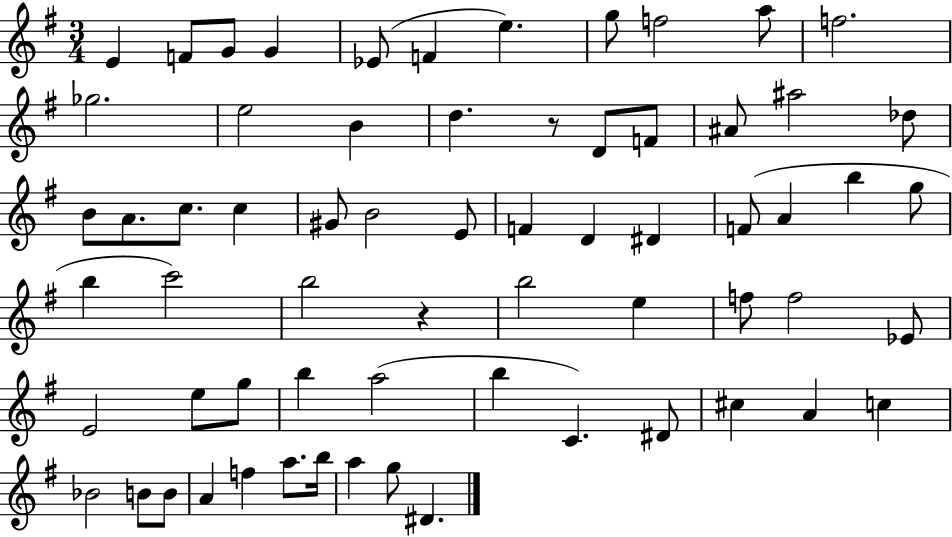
E4/q F4/e G4/e G4/q Eb4/e F4/q E5/q. G5/e F5/h A5/e F5/h. Gb5/h. E5/h B4/q D5/q. R/e D4/e F4/e A#4/e A#5/h Db5/e B4/e A4/e. C5/e. C5/q G#4/e B4/h E4/e F4/q D4/q D#4/q F4/e A4/q B5/q G5/e B5/q C6/h B5/h R/q B5/h E5/q F5/e F5/h Eb4/e E4/h E5/e G5/e B5/q A5/h B5/q C4/q. D#4/e C#5/q A4/q C5/q Bb4/h B4/e B4/e A4/q F5/q A5/e. B5/s A5/q G5/e D#4/q.